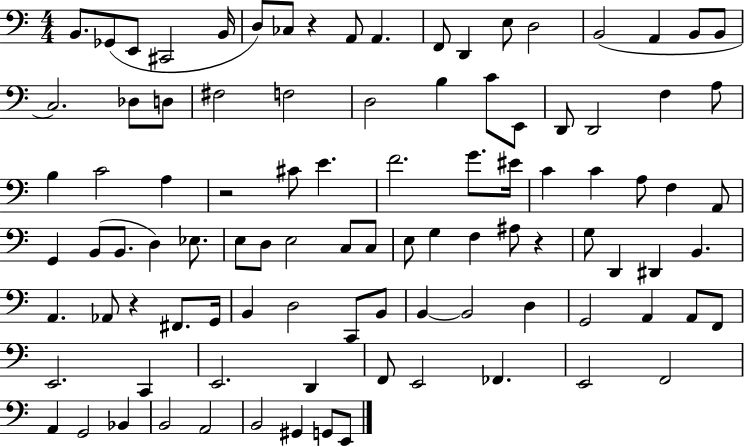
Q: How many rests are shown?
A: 4